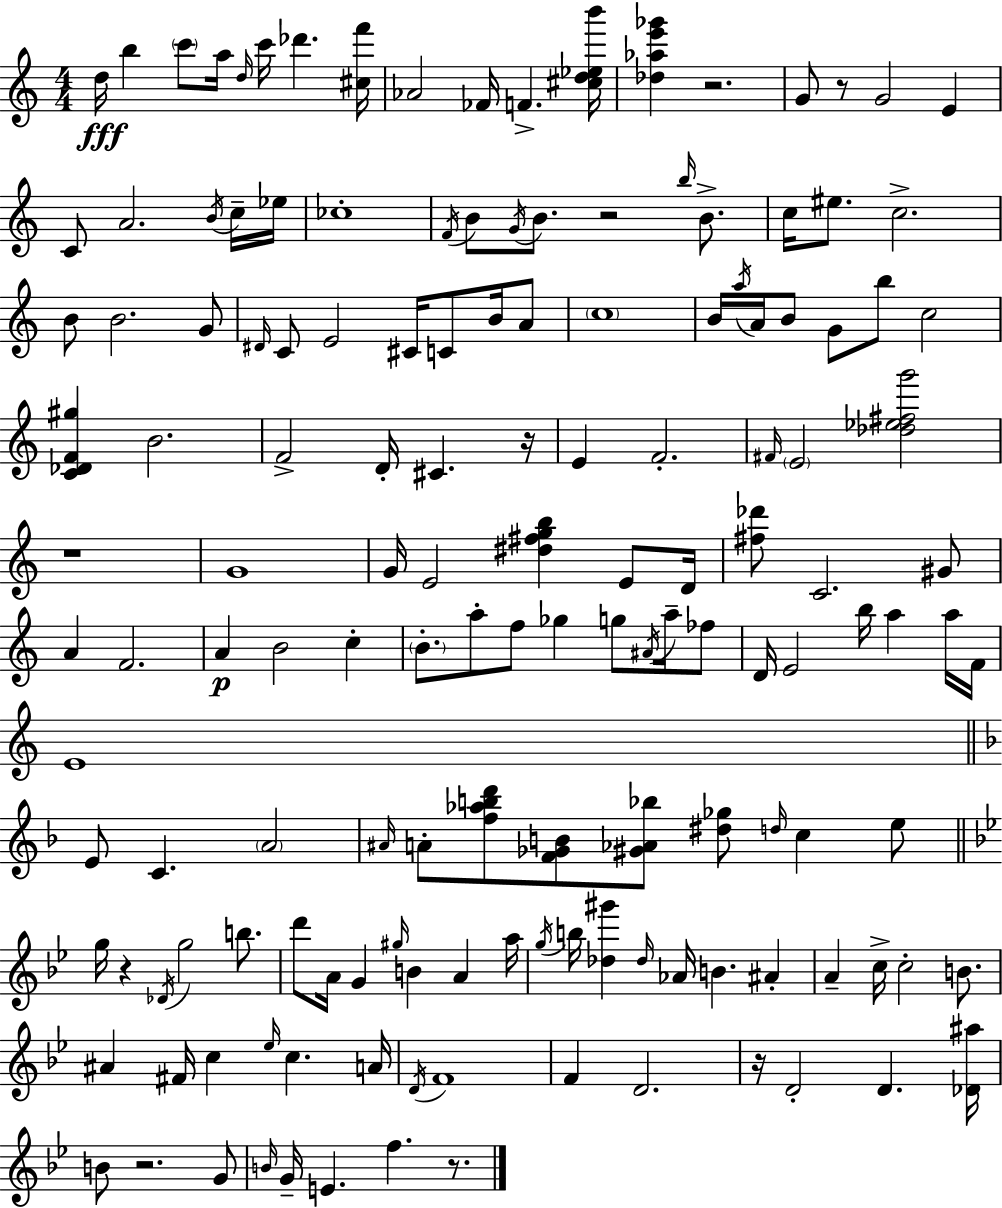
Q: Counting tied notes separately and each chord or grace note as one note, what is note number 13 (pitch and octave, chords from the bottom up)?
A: [Db5,Ab5,E6,Gb6]